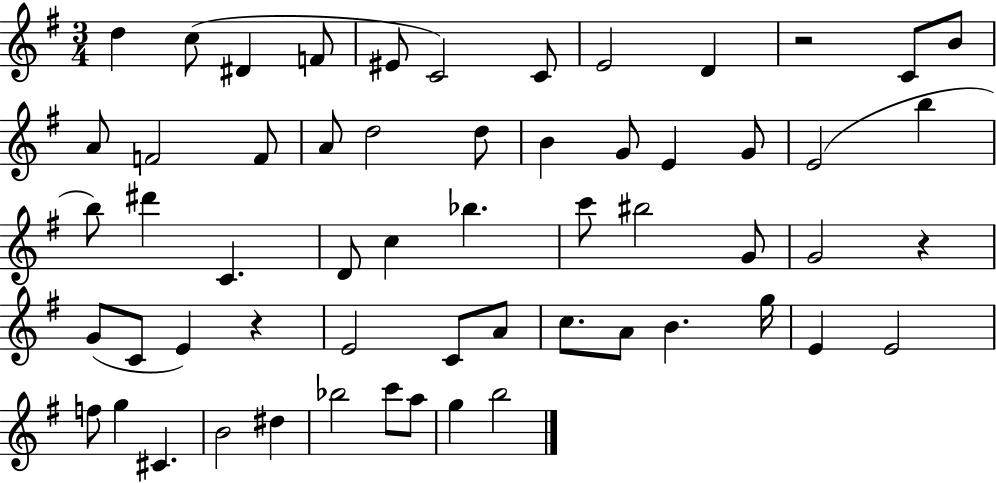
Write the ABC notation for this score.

X:1
T:
M:3/4
L:1/8
K:G
d2 (c ^D2 =F | ^E C4) C | E4 D2 | z4 C B |
A =F4 =F | A d4 d | B2 G E2 G | (E4 b2 |
b) ^d'2 C3 | D c2 _b3 | c' ^b4 G | G4 z2 |
(G C E2) z2 | E4 C A | c3/2 A B3 g/2 | E2 E4 |
=f g2 ^C3 | B4 ^d2 | _b4 c' a | g2 b4 |]